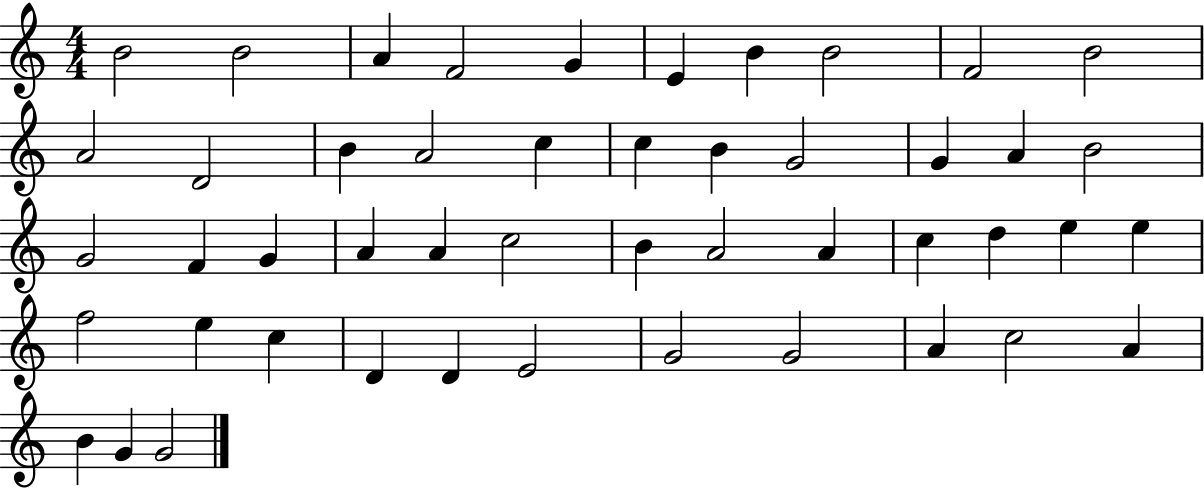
B4/h B4/h A4/q F4/h G4/q E4/q B4/q B4/h F4/h B4/h A4/h D4/h B4/q A4/h C5/q C5/q B4/q G4/h G4/q A4/q B4/h G4/h F4/q G4/q A4/q A4/q C5/h B4/q A4/h A4/q C5/q D5/q E5/q E5/q F5/h E5/q C5/q D4/q D4/q E4/h G4/h G4/h A4/q C5/h A4/q B4/q G4/q G4/h